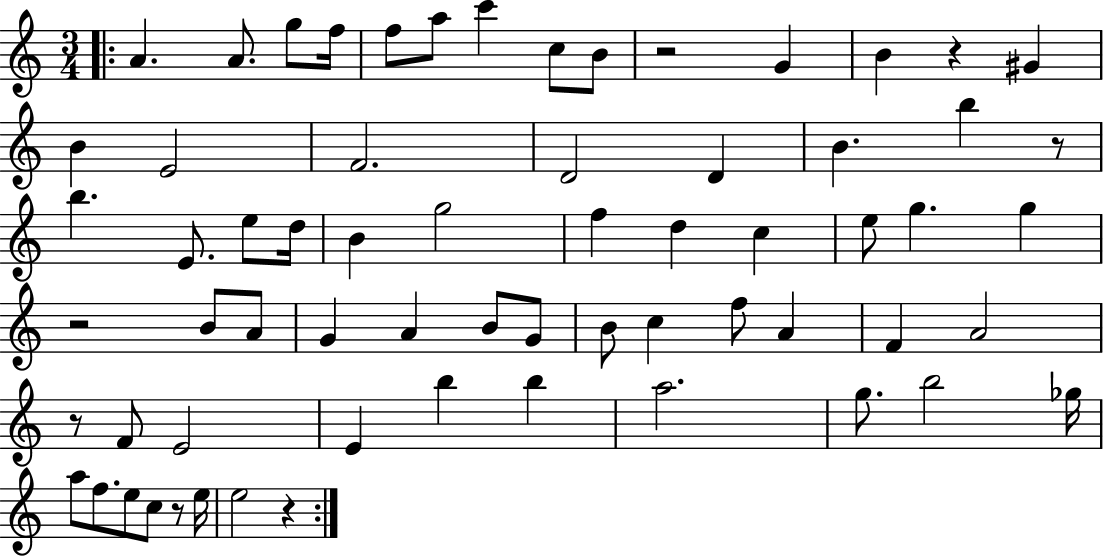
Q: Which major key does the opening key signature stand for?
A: C major